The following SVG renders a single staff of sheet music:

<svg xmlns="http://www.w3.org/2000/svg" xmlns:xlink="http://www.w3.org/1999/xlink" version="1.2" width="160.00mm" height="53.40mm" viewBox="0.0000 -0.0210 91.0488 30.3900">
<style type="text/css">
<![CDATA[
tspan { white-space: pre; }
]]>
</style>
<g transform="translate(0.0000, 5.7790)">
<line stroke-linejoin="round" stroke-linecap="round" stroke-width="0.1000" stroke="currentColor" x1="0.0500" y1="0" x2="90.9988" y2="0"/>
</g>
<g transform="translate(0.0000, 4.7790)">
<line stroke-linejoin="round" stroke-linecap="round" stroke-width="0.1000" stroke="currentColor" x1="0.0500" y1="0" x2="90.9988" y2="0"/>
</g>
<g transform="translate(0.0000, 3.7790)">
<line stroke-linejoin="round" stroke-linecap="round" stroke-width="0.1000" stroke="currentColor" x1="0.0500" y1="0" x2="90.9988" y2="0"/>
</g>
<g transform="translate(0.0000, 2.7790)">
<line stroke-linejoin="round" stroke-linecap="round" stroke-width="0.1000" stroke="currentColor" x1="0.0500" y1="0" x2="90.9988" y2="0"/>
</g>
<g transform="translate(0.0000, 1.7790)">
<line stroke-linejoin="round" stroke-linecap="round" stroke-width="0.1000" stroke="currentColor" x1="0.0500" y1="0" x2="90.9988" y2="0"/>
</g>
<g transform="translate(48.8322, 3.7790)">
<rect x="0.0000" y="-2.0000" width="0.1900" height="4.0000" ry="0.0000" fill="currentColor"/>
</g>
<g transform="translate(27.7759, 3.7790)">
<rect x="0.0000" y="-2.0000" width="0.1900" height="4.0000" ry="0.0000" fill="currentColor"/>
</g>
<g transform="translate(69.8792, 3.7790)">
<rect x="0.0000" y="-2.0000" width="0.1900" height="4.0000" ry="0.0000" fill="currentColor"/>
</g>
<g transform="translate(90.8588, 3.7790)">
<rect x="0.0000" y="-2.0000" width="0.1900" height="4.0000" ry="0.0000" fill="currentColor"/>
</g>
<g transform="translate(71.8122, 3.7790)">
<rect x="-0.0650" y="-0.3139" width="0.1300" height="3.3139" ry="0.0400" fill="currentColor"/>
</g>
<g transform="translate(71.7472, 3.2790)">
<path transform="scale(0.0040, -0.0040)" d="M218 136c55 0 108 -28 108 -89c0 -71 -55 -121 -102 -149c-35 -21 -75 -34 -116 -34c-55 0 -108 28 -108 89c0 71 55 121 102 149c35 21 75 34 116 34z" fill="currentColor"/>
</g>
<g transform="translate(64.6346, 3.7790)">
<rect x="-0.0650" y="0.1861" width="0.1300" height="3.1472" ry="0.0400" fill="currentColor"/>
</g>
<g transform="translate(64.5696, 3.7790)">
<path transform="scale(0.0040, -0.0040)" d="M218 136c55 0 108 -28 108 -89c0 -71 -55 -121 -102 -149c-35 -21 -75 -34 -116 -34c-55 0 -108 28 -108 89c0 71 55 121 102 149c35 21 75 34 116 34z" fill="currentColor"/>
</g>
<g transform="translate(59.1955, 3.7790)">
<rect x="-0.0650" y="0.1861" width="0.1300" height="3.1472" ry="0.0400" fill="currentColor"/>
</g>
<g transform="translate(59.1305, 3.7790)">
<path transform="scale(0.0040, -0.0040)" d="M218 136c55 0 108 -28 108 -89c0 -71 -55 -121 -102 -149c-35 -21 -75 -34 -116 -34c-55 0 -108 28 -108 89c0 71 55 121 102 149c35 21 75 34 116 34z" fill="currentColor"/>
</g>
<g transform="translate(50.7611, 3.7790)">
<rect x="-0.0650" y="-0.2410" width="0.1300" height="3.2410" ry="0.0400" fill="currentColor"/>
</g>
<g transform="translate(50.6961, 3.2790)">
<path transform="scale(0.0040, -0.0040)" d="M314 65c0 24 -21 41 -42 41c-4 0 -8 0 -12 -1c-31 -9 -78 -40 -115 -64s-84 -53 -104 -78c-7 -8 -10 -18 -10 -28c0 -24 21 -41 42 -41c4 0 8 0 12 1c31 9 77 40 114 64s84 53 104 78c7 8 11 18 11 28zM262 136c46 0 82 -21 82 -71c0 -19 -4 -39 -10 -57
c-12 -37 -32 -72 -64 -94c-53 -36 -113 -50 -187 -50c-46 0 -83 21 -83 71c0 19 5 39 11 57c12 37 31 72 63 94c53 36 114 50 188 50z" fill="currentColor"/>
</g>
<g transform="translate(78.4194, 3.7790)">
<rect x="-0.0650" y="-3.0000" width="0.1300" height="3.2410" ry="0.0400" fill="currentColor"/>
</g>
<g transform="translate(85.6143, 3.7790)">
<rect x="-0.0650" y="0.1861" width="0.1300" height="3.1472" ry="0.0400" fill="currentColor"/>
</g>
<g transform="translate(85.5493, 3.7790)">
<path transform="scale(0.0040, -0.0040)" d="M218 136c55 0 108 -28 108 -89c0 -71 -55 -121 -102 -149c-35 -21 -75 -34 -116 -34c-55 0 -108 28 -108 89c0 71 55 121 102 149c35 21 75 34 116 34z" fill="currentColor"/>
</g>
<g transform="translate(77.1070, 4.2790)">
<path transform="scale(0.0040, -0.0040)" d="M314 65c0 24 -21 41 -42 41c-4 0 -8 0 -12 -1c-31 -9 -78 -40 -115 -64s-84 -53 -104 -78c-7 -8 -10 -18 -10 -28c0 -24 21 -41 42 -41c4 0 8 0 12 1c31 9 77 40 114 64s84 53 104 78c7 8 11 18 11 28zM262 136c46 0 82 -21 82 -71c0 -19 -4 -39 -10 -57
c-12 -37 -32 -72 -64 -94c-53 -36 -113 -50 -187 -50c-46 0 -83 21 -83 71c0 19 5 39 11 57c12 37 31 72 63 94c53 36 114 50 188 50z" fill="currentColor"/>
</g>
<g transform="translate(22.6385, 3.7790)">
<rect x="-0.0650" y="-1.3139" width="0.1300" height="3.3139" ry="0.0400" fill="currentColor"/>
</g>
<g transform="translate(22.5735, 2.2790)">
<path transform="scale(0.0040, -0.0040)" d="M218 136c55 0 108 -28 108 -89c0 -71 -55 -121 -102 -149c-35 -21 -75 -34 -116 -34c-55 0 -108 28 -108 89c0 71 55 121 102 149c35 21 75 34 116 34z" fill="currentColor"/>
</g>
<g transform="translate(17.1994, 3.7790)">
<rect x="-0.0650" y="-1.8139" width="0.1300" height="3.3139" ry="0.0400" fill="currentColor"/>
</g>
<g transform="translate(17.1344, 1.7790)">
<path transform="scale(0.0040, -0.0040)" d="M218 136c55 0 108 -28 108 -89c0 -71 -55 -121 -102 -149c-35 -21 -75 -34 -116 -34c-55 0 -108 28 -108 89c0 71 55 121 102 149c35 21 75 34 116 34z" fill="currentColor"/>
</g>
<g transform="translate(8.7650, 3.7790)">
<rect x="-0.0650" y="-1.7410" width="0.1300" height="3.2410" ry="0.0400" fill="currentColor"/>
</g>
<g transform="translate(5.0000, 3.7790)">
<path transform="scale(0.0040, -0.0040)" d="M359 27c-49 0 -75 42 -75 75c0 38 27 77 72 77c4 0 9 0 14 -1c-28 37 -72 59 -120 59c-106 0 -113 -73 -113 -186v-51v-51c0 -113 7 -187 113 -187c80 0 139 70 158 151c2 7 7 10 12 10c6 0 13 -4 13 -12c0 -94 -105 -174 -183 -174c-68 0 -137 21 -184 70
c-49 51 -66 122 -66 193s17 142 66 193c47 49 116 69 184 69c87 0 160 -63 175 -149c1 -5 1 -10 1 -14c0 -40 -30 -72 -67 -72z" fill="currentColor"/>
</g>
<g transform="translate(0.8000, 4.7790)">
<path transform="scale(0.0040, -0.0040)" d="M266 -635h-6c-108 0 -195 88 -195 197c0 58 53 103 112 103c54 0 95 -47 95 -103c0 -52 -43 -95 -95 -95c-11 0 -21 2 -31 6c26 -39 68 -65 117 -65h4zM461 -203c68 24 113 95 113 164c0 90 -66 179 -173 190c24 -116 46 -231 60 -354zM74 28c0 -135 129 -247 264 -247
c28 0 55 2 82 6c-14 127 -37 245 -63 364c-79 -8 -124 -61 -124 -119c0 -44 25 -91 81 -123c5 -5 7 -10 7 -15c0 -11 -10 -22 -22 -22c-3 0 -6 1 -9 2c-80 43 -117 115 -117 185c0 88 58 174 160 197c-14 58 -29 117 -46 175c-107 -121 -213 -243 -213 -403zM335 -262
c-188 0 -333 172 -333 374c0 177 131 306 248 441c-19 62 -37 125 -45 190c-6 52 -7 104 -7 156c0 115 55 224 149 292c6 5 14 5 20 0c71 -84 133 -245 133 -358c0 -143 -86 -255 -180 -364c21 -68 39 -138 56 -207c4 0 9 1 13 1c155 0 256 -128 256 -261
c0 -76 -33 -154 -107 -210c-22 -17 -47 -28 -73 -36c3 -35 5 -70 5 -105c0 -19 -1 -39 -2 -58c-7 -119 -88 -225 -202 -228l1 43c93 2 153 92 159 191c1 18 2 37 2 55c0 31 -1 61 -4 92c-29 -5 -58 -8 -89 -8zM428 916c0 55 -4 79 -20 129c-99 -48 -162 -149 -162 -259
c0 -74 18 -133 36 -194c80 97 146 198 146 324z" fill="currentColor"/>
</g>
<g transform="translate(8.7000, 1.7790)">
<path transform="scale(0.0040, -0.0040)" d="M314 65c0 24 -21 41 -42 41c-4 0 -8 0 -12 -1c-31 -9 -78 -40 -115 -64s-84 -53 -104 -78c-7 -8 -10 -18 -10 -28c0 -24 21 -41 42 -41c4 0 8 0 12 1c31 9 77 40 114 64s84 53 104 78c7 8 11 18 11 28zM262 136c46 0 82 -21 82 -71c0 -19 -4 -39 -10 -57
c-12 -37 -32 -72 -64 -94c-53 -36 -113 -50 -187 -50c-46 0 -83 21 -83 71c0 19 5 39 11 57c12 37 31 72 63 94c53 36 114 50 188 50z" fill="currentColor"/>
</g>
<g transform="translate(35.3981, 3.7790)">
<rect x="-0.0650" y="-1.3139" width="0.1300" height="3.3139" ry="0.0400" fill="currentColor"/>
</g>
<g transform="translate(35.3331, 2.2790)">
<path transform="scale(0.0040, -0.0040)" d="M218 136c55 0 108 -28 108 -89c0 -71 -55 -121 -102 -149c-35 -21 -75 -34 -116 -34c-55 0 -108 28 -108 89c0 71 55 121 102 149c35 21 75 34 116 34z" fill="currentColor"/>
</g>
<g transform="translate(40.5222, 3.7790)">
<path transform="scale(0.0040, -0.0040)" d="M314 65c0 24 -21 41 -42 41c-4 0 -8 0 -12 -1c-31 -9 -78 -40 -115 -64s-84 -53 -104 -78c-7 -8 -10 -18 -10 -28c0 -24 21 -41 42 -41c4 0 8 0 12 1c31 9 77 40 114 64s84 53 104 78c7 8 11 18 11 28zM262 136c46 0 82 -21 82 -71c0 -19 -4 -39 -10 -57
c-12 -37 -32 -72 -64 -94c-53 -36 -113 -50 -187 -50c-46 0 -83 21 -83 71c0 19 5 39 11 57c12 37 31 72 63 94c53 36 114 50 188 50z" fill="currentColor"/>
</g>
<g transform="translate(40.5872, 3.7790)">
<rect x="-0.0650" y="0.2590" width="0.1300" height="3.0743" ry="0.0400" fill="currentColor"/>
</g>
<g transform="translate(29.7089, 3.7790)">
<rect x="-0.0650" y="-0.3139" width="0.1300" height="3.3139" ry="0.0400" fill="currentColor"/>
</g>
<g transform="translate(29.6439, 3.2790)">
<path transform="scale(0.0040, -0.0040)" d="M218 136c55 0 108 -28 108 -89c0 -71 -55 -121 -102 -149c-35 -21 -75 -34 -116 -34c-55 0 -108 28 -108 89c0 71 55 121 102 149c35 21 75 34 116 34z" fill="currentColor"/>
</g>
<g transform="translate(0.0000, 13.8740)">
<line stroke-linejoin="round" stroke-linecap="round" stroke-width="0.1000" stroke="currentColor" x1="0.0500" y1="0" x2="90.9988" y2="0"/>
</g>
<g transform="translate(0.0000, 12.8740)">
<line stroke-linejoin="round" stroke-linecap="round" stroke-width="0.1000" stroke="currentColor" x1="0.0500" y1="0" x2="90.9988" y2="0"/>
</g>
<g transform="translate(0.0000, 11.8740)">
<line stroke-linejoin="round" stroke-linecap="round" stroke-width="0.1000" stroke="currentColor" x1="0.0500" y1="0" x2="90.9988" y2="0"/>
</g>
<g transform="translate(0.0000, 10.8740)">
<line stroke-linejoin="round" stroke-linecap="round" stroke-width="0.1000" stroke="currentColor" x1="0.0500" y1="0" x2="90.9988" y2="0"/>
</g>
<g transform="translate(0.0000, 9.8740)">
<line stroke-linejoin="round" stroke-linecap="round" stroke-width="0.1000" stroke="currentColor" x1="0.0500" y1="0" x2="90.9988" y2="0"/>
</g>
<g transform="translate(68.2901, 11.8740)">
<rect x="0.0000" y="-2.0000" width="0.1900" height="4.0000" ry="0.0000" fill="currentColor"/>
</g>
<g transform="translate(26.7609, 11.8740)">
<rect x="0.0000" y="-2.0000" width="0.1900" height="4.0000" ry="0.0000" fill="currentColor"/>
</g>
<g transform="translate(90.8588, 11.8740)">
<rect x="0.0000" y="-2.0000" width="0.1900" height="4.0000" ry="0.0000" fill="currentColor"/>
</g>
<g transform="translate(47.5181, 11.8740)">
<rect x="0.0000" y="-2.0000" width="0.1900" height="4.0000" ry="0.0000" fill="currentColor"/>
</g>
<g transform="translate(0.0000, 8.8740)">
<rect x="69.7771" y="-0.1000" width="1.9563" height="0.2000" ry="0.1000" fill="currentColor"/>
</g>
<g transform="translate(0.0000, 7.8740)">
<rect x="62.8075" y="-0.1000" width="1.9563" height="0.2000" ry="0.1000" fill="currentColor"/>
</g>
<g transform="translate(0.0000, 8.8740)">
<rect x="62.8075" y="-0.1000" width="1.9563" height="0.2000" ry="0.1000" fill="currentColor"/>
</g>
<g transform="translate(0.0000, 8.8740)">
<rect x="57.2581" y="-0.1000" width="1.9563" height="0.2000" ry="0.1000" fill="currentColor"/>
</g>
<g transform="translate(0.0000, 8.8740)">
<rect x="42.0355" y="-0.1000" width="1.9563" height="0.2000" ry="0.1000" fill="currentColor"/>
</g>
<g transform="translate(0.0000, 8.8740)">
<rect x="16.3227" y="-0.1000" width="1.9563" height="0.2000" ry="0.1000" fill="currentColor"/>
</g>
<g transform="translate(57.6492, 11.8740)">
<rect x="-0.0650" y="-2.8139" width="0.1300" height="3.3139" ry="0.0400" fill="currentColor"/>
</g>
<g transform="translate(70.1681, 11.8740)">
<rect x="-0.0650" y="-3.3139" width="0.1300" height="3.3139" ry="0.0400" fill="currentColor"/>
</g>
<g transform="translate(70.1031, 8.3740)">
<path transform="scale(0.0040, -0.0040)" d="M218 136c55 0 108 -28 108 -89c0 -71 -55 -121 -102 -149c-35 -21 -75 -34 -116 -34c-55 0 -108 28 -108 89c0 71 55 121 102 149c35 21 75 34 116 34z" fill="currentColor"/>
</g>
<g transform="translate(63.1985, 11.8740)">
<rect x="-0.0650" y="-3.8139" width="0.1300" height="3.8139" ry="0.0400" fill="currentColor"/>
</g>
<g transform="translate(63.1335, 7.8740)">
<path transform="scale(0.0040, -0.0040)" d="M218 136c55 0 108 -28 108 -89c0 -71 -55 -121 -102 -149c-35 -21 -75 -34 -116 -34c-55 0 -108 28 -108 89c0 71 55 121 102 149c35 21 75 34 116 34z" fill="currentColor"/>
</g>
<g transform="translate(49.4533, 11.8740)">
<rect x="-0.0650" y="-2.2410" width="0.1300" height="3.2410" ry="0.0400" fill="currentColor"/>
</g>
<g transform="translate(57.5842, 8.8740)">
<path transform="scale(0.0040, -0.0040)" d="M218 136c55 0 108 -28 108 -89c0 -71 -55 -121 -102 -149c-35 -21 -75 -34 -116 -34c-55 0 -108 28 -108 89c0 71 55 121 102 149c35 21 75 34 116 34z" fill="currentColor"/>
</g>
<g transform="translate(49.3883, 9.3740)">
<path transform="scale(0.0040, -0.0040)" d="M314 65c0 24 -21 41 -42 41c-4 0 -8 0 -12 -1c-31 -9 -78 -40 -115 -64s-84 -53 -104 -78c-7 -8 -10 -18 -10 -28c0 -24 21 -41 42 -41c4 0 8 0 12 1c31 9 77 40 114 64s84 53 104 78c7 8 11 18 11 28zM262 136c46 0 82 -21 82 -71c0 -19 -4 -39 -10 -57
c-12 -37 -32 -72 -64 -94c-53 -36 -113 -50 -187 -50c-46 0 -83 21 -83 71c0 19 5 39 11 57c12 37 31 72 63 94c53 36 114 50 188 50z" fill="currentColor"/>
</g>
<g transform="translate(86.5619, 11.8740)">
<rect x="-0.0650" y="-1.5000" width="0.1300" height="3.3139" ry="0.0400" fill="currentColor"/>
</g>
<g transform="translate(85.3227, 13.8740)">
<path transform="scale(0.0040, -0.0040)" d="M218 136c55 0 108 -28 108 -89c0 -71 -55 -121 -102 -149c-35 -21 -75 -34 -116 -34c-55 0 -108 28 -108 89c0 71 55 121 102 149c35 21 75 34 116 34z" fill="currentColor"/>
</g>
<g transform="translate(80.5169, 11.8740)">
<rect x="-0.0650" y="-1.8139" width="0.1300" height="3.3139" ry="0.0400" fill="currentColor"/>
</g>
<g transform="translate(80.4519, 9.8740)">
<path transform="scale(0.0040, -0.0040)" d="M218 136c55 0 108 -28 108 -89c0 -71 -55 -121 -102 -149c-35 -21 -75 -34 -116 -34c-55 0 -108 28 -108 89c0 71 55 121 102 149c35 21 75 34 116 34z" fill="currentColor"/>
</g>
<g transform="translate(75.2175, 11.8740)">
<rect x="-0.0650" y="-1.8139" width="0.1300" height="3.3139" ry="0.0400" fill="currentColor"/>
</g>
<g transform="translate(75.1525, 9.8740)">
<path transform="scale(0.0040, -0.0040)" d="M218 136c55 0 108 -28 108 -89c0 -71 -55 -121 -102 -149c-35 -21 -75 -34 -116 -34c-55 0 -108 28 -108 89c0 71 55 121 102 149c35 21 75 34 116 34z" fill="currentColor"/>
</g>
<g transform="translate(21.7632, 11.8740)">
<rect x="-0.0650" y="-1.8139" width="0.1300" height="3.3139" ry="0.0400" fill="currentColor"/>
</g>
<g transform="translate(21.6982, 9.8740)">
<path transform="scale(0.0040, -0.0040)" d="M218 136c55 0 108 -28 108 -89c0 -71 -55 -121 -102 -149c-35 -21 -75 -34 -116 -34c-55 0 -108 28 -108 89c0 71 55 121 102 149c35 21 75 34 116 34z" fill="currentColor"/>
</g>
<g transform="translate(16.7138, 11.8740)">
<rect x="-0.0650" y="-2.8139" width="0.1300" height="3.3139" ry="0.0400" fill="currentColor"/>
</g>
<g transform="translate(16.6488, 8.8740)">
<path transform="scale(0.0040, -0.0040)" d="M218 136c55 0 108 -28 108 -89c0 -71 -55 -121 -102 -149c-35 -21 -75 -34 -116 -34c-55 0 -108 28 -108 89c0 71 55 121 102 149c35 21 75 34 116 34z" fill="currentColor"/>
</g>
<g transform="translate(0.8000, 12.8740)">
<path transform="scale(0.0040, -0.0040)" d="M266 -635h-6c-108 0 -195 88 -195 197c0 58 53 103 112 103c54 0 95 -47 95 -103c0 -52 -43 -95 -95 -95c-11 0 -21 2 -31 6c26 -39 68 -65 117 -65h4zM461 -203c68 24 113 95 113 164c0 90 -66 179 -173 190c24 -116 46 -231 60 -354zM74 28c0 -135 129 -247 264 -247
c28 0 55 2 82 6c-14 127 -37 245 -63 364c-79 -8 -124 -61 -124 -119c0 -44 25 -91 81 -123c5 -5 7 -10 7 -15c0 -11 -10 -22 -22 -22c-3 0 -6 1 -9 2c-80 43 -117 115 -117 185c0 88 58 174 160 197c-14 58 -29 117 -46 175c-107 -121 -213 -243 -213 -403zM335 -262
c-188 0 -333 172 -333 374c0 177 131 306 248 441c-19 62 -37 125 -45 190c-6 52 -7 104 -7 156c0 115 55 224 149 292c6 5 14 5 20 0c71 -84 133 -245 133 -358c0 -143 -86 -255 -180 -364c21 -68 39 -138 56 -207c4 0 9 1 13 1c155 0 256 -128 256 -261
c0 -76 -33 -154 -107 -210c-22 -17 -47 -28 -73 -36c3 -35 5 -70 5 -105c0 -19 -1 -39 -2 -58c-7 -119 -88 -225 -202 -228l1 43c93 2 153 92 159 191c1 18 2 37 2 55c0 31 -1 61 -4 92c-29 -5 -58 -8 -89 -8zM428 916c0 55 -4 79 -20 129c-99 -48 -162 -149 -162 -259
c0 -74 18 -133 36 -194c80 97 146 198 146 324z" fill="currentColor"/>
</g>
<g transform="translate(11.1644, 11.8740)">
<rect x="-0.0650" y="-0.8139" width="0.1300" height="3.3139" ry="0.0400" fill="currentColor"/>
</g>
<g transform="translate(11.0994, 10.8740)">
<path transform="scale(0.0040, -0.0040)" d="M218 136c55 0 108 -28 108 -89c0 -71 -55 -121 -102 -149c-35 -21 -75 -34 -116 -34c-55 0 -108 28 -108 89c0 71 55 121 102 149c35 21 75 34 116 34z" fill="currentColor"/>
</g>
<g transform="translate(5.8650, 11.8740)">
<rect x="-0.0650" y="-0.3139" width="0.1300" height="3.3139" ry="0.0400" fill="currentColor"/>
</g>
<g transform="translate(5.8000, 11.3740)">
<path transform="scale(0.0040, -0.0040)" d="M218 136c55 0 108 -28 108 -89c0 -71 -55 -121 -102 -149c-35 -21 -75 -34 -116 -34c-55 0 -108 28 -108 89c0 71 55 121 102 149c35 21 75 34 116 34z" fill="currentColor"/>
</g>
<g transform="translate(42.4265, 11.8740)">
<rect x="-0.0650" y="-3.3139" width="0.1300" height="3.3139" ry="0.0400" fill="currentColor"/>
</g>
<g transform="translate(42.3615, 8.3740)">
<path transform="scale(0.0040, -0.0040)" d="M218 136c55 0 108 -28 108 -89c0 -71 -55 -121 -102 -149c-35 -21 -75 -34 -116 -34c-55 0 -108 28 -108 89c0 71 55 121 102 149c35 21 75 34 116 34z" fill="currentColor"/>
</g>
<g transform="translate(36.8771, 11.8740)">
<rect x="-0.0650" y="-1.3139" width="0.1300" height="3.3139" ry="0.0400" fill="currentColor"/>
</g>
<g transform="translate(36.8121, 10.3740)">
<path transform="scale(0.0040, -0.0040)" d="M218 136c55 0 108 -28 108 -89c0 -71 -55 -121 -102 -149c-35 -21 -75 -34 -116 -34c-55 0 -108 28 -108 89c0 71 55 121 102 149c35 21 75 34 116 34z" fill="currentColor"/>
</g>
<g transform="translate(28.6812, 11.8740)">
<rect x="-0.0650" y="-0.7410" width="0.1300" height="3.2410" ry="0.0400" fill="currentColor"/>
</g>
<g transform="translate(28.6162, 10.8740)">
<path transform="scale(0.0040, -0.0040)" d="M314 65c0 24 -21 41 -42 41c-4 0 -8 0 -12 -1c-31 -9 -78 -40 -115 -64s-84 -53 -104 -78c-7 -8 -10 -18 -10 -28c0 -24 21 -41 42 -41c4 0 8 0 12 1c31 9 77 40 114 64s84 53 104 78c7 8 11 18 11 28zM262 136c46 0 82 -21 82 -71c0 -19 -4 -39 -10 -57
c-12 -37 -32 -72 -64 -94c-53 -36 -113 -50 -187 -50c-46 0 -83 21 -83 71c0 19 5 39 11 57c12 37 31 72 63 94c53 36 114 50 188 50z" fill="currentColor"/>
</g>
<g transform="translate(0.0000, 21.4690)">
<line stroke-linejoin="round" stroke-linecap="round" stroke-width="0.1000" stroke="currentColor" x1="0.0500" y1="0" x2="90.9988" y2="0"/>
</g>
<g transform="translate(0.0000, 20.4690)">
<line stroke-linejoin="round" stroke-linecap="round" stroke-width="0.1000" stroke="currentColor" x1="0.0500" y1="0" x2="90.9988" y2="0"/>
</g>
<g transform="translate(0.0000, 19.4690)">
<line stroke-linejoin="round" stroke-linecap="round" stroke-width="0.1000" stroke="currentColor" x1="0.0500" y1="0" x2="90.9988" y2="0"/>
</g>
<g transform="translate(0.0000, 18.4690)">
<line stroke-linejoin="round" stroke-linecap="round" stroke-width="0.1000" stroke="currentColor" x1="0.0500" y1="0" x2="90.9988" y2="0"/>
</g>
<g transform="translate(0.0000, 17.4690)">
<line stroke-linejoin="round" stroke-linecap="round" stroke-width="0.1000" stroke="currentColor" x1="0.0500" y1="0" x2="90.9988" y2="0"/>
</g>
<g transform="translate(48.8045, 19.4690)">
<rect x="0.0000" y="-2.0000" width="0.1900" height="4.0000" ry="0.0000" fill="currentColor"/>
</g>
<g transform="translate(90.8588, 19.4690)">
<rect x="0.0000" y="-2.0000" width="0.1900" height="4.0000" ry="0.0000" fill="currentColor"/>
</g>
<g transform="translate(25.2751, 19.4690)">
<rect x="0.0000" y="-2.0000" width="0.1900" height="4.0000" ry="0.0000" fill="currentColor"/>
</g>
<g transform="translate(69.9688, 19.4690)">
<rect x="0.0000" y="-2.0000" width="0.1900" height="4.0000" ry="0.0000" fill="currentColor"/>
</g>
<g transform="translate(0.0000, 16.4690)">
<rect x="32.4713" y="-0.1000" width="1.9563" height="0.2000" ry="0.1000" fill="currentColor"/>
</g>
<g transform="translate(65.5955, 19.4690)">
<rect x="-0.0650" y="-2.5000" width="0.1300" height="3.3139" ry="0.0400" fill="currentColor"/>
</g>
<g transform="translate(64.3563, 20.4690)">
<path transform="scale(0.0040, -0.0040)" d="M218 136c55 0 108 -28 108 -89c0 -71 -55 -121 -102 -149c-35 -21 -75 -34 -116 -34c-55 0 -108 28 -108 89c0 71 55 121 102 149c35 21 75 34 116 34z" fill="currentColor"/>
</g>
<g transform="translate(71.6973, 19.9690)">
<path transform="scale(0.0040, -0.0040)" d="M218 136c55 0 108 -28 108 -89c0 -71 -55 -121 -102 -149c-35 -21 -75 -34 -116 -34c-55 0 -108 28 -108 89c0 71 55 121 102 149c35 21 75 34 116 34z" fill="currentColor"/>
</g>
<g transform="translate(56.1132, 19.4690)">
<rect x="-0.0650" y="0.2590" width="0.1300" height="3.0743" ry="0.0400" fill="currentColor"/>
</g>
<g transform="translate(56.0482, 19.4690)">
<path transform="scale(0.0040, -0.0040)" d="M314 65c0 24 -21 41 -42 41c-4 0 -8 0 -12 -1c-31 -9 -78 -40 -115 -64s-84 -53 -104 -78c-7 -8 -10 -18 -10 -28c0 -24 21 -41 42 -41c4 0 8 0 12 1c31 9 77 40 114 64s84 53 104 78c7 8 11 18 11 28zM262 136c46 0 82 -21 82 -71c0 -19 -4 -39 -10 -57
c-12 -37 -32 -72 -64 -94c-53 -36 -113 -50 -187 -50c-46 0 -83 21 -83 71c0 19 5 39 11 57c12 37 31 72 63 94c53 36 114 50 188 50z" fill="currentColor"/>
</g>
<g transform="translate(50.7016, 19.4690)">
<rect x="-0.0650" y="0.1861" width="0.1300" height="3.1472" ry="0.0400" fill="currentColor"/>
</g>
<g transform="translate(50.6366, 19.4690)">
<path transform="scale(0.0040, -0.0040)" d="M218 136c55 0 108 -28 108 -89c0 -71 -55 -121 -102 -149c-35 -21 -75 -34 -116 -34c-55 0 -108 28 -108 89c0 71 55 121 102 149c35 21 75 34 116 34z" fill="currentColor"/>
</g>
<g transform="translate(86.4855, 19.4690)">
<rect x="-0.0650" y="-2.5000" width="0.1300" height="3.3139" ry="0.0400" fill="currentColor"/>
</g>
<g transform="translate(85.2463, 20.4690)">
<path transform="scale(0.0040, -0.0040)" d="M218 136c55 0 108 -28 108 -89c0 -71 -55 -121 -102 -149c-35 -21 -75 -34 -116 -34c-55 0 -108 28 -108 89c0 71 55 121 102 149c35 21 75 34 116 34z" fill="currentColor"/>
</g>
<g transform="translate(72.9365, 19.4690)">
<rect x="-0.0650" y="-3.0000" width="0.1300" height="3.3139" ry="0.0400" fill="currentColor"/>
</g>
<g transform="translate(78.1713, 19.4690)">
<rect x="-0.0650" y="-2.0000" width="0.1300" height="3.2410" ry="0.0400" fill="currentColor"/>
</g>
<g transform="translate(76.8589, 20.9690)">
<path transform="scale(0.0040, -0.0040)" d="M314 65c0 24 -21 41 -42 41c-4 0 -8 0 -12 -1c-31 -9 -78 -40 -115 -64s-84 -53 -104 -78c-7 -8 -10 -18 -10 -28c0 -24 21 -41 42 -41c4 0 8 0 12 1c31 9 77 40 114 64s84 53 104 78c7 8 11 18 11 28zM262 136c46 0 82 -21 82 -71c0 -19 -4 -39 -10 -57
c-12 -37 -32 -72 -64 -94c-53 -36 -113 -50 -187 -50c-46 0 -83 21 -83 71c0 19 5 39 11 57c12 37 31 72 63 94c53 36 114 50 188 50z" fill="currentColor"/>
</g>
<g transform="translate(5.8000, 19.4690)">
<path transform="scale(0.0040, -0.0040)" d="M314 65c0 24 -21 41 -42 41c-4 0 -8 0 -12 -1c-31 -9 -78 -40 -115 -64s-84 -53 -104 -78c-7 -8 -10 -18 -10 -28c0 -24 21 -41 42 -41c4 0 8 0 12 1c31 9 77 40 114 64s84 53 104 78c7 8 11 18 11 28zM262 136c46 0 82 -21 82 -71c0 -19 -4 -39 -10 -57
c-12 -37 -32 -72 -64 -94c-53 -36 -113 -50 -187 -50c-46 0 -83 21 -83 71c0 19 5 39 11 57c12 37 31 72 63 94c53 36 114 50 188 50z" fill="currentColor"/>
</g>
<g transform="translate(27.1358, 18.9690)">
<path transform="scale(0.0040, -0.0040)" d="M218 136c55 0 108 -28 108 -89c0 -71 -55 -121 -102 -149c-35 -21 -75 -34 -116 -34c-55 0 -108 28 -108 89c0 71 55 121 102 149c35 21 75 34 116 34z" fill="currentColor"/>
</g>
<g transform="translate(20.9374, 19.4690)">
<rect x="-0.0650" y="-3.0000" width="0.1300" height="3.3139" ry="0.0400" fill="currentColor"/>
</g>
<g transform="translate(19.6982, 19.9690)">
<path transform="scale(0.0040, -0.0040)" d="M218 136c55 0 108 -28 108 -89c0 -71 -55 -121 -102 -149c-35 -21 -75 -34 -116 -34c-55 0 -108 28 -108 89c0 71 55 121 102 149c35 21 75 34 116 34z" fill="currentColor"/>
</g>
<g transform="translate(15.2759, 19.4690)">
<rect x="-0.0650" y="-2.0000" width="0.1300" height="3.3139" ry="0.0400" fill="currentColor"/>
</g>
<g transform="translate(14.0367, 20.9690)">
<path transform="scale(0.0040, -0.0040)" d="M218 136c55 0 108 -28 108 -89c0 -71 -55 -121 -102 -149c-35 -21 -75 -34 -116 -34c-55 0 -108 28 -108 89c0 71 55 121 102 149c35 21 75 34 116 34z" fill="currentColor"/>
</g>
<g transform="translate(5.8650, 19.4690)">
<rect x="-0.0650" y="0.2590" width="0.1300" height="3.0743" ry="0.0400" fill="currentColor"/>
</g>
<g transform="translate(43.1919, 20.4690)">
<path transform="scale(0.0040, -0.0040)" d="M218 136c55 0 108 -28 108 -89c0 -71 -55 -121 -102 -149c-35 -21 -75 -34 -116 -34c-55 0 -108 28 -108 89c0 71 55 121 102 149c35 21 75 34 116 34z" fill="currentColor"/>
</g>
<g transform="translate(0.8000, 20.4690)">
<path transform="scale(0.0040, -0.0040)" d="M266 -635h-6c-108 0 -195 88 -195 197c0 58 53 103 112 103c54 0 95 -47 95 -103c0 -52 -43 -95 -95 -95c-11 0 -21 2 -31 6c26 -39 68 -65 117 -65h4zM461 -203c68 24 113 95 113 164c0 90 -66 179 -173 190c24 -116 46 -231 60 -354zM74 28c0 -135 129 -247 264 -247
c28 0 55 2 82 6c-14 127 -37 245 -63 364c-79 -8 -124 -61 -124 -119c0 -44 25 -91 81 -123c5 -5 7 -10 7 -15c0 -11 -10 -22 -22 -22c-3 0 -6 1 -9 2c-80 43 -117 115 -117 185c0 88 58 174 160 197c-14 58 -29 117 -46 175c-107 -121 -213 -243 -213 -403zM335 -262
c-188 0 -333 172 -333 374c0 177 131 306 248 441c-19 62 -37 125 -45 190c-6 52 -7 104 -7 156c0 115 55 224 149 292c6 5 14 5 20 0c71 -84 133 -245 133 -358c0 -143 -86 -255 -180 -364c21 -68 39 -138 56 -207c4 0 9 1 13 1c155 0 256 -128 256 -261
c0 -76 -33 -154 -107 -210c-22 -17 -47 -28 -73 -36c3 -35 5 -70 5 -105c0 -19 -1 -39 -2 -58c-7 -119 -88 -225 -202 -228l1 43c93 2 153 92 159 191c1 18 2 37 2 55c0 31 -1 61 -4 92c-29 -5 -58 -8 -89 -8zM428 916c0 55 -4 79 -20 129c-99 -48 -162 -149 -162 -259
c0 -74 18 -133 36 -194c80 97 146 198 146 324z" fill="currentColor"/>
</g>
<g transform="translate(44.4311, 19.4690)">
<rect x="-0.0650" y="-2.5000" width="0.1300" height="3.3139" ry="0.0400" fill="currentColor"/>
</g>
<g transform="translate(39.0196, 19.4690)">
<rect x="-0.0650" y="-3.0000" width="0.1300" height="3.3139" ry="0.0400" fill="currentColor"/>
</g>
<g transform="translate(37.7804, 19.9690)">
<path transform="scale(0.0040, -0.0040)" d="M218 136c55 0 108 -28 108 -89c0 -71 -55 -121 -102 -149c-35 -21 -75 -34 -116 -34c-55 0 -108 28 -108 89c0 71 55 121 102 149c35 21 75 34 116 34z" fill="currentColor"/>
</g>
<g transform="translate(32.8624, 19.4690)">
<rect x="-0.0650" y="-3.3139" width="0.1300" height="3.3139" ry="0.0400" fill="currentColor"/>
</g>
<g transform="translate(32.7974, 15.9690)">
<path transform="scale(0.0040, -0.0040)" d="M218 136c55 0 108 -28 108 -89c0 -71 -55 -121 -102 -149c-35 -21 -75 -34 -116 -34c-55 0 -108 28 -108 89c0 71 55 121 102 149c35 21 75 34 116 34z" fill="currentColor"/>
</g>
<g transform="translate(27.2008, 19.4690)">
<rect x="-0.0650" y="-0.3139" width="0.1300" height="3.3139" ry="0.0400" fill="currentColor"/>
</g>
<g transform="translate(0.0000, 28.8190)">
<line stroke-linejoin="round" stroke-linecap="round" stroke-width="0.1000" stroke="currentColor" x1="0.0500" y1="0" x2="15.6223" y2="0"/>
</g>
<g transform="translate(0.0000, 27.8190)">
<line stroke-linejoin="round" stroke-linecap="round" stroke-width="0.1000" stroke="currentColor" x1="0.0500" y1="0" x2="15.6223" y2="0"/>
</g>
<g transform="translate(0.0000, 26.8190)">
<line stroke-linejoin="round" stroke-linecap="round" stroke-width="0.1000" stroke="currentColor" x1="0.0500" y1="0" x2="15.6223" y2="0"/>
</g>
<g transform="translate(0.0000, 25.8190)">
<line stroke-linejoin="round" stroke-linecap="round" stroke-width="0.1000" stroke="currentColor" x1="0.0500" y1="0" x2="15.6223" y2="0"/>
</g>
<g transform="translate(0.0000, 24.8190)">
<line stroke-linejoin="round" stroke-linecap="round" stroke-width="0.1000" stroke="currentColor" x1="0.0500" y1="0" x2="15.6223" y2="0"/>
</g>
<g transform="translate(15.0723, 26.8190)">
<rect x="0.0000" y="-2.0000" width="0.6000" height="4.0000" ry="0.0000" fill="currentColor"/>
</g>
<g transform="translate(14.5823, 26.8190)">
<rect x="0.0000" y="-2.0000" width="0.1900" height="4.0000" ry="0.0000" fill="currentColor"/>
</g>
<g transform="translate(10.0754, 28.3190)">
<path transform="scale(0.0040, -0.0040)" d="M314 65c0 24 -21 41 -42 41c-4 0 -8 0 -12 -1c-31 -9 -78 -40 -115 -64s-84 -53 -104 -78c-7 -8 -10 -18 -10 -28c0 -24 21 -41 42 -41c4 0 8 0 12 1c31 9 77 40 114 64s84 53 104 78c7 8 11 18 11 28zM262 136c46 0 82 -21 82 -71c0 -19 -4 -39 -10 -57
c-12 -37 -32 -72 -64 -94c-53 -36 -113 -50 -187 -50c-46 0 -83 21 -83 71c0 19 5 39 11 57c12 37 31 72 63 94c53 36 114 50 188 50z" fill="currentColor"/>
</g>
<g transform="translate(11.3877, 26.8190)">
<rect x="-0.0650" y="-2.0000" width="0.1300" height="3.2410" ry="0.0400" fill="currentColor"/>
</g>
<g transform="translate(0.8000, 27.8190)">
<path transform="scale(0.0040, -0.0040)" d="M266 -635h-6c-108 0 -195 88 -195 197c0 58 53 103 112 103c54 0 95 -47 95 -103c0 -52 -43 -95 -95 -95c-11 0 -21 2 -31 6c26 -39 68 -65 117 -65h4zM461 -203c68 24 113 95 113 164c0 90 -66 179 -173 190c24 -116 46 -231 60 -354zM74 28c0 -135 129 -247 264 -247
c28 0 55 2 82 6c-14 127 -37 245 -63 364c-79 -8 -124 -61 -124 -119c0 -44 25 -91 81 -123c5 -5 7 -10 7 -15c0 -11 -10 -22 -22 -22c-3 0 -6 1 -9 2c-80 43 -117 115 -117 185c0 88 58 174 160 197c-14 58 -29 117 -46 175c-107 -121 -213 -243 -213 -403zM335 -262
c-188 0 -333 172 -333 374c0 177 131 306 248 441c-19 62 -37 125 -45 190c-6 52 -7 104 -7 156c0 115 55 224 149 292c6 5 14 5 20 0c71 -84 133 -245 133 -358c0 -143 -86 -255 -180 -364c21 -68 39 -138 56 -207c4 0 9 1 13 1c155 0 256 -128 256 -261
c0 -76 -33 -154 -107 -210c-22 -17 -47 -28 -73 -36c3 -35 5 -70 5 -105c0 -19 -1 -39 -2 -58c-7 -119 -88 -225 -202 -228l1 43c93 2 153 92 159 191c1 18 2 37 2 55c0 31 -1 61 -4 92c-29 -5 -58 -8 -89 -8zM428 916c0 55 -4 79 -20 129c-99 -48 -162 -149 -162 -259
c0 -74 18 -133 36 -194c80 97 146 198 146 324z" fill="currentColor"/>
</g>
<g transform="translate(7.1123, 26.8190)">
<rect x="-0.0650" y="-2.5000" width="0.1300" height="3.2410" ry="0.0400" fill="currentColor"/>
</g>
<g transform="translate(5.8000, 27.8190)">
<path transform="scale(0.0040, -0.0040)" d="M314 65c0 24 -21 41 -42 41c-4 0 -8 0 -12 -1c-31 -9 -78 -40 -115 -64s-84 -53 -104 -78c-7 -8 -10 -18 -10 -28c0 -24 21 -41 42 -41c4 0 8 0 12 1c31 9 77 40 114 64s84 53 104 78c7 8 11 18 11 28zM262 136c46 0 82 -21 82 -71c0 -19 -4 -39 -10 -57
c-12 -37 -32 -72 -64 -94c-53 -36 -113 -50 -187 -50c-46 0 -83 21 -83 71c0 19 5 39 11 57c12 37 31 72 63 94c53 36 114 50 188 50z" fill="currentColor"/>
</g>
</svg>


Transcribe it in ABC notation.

X:1
T:
M:C
L:1/8
K:C
f4 f2 e2 | c2 e2 B4 | c4 B2 B2 | c2 A4 B2 |
c2 d2 a2 f2 | d4 e2 b2 | g4 a2 c'2 | b2 f2 f2 E2 |
B4 F2 A2 | c2 b2 A2 G2 | B2 B4 G2 | A2 F4 G2 |
G4 F4 |]